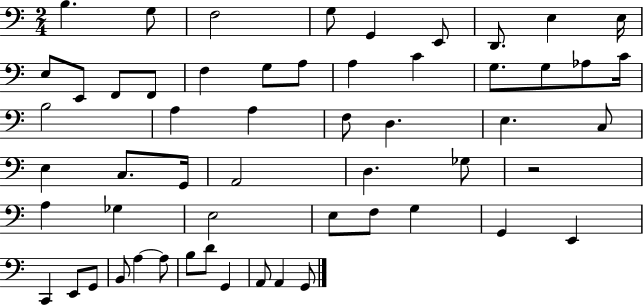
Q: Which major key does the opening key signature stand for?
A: C major